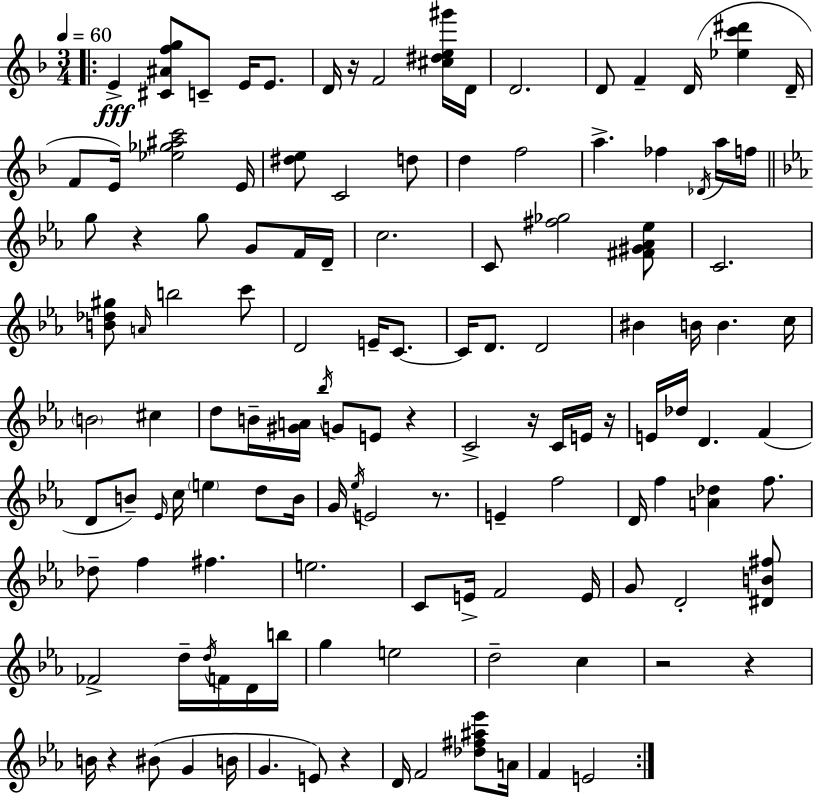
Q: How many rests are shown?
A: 10